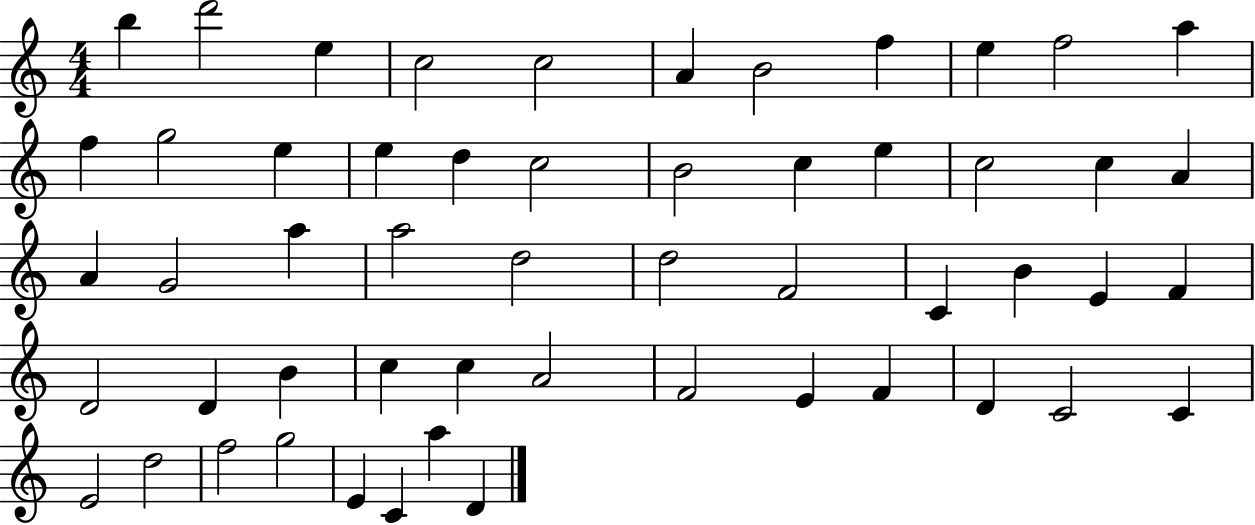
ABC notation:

X:1
T:
M:4/4
L:1/8
K:C
b2 d'4 e2 | c4 c4 | A2 B4 f2 | e2 f4 a2 |
f2 g4 e2 | e2 d2 c4 | B4 c2 e2 | c4 c2 A2 |
A2 G4 a2 | a4 d4 | d4 F4 | C2 B2 E2 F2 |
D4 D2 B2 | c2 c2 A4 | F4 E2 F2 | D2 C4 C2 |
E4 d4 | f4 g4 | E2 C2 a2 D2 |]